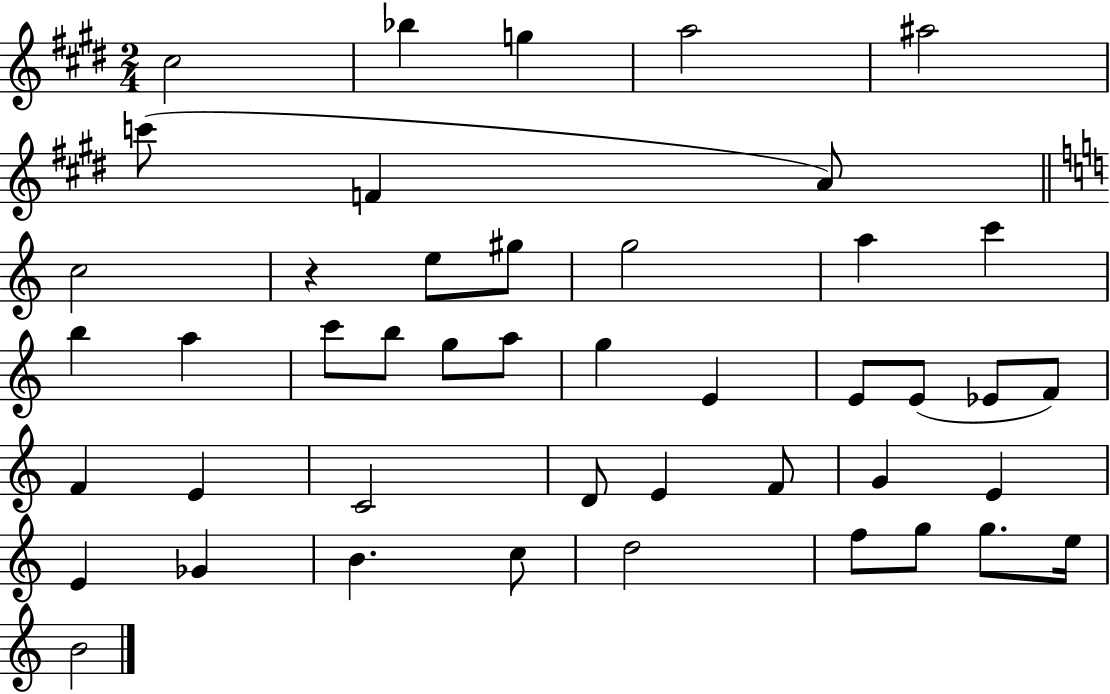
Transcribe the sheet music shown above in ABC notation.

X:1
T:
M:2/4
L:1/8
K:E
c4 | _b2 =g2 | a4 | ^a4 |
(=c' =F2 A) ||
K:Am
c4 | z2 e ^g | g4 | a2 c'2 |
b2 a2 | c' b g a | g2 E2 | E (E _E F) |
F2 E2 | C4 | D E2 F | G2 E2 |
E2 _G2 | B3 c | d4 | f g g3/2 e/2 |
B4 |]